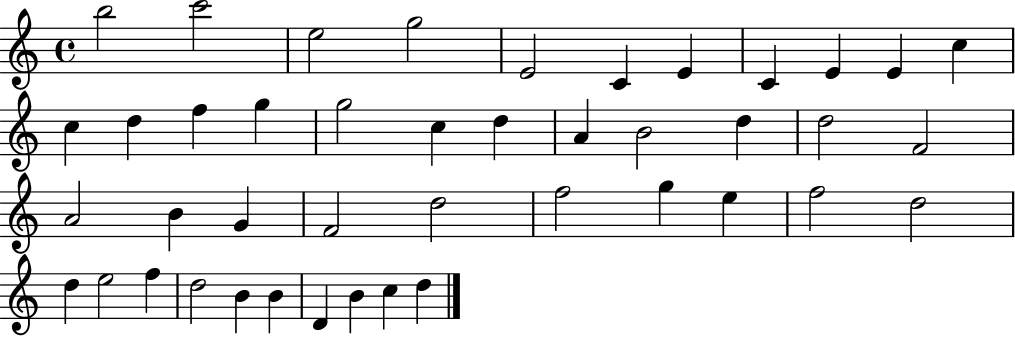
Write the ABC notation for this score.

X:1
T:
M:C
L:1/8
K:C
b4 c'4 | e4 g4 | E4 C2 E2 | C2 E2 E2 c2 |
c2 d2 f2 g2 | g4 c2 d2 | A2 B4 d2 | d4 F4 |
A4 B2 G2 | F4 d4 | f4 g2 e2 | f4 d4 |
d2 e4 f2 | d4 B2 B2 | D2 B2 c2 d2 |]